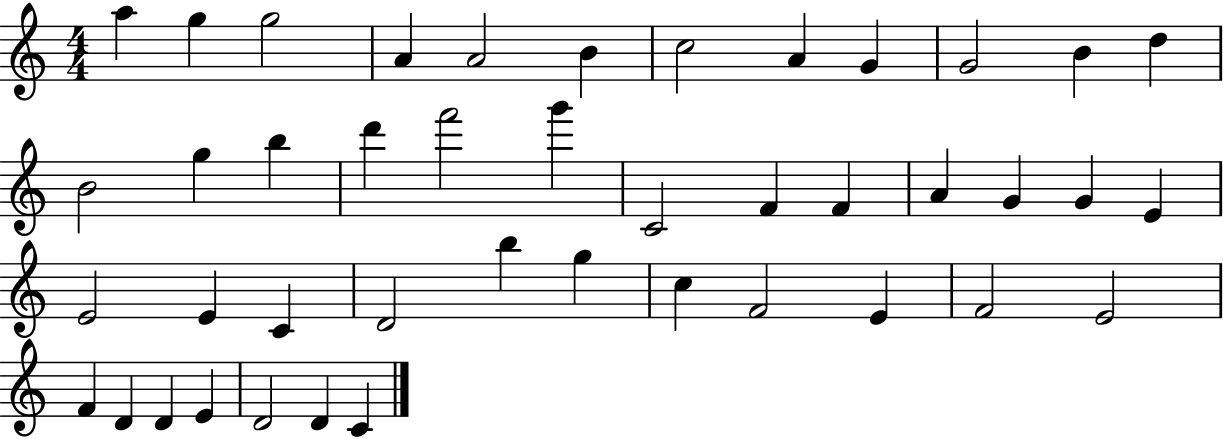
{
  \clef treble
  \numericTimeSignature
  \time 4/4
  \key c \major
  a''4 g''4 g''2 | a'4 a'2 b'4 | c''2 a'4 g'4 | g'2 b'4 d''4 | \break b'2 g''4 b''4 | d'''4 f'''2 g'''4 | c'2 f'4 f'4 | a'4 g'4 g'4 e'4 | \break e'2 e'4 c'4 | d'2 b''4 g''4 | c''4 f'2 e'4 | f'2 e'2 | \break f'4 d'4 d'4 e'4 | d'2 d'4 c'4 | \bar "|."
}